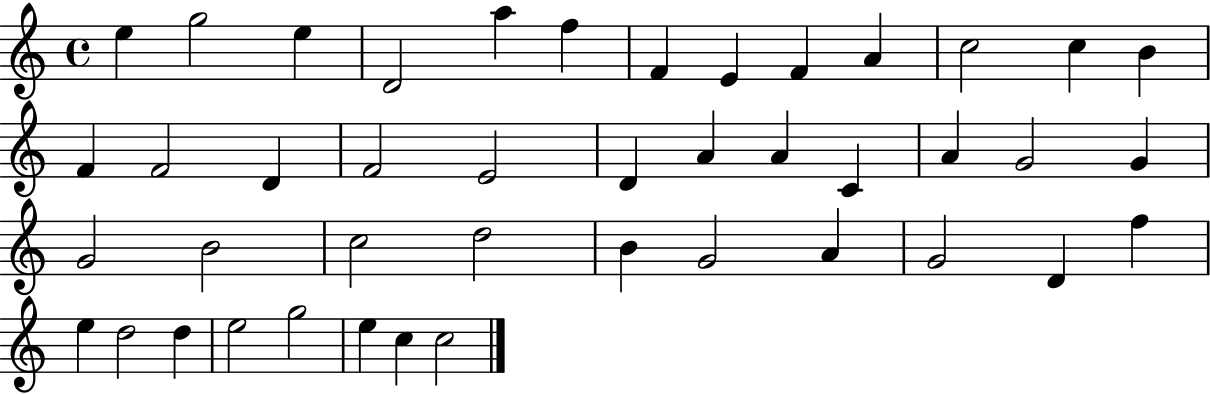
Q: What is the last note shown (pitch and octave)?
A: C5